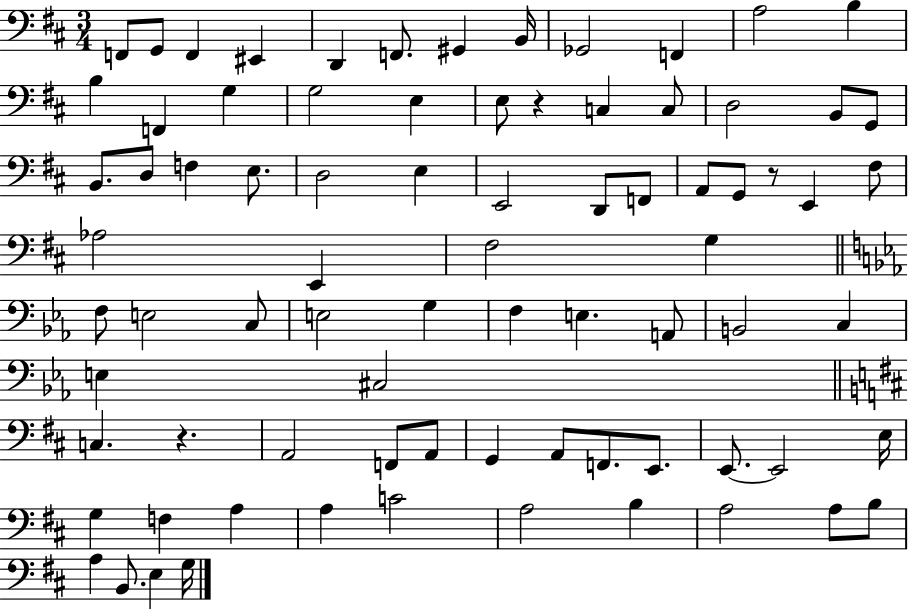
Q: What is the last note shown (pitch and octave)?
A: G3